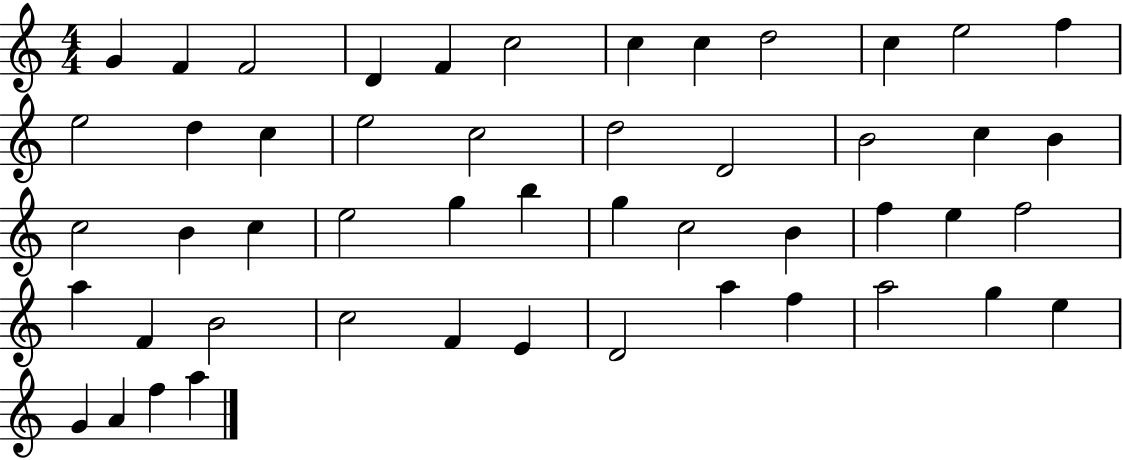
{
  \clef treble
  \numericTimeSignature
  \time 4/4
  \key c \major
  g'4 f'4 f'2 | d'4 f'4 c''2 | c''4 c''4 d''2 | c''4 e''2 f''4 | \break e''2 d''4 c''4 | e''2 c''2 | d''2 d'2 | b'2 c''4 b'4 | \break c''2 b'4 c''4 | e''2 g''4 b''4 | g''4 c''2 b'4 | f''4 e''4 f''2 | \break a''4 f'4 b'2 | c''2 f'4 e'4 | d'2 a''4 f''4 | a''2 g''4 e''4 | \break g'4 a'4 f''4 a''4 | \bar "|."
}